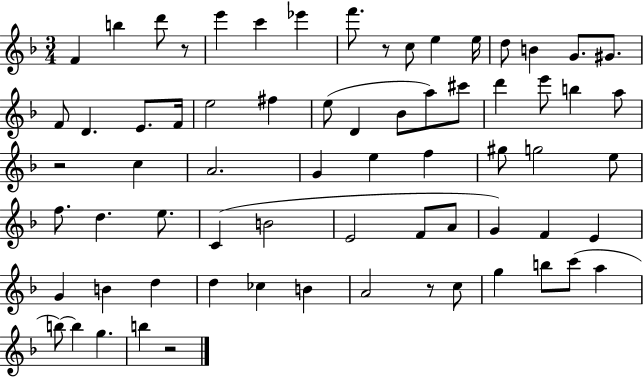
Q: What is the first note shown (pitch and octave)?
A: F4